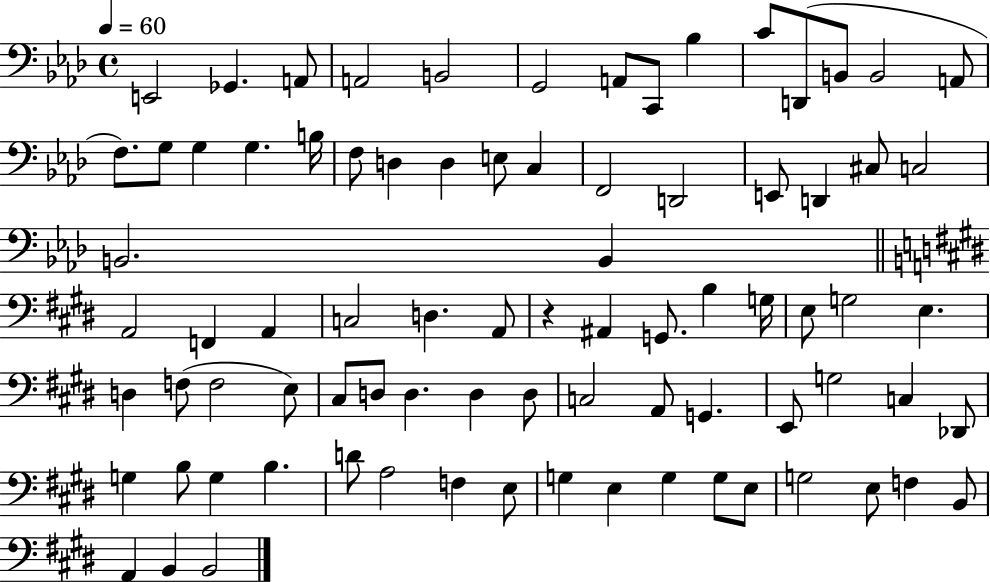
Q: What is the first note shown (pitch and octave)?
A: E2